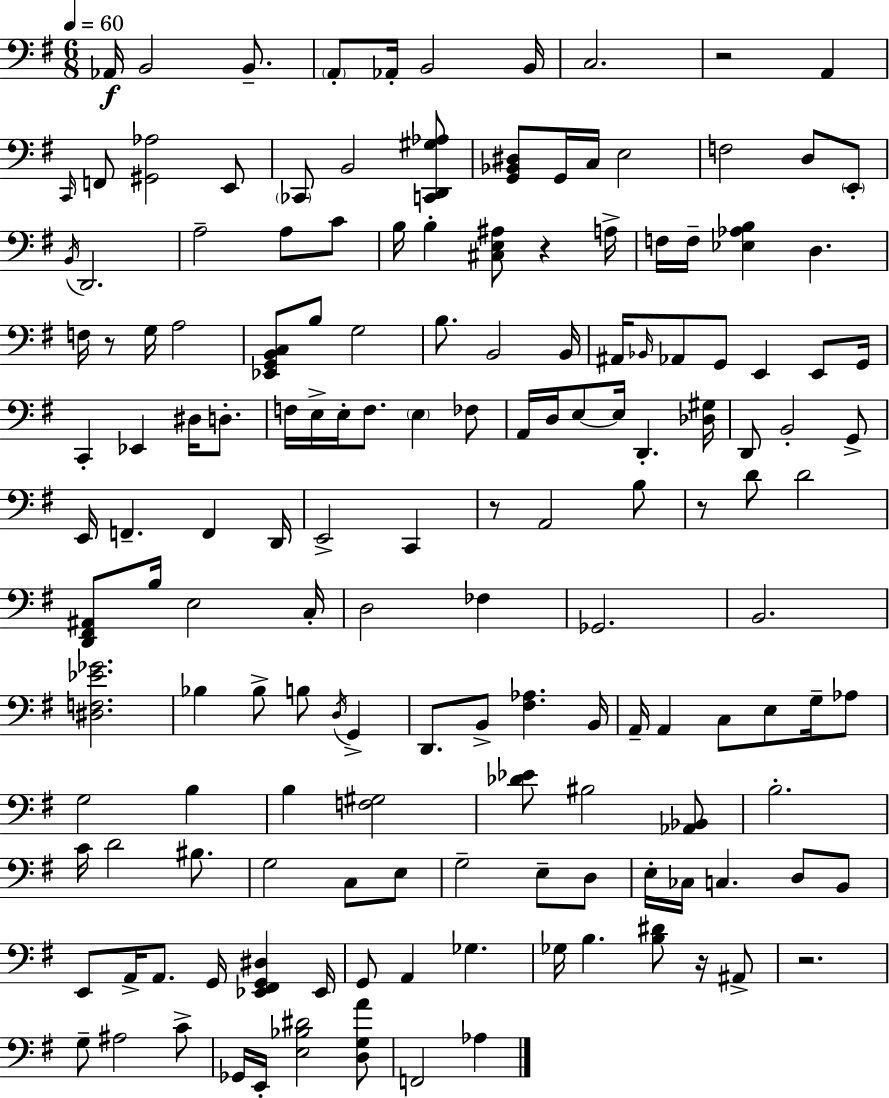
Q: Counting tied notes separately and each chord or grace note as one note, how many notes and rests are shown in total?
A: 156